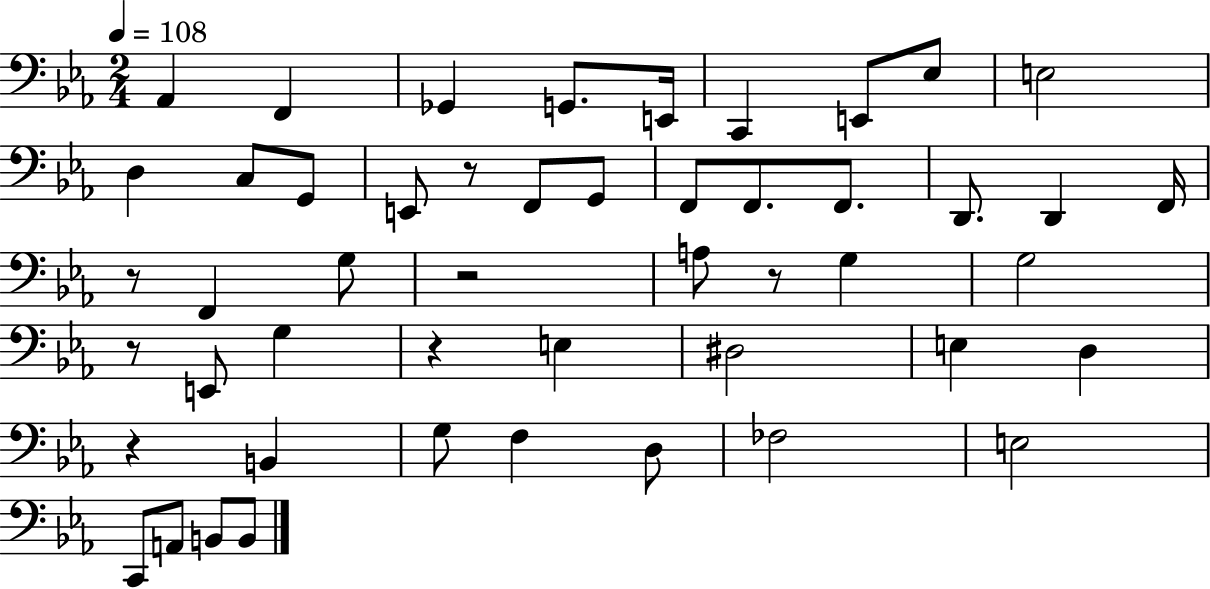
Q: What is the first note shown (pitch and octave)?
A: Ab2